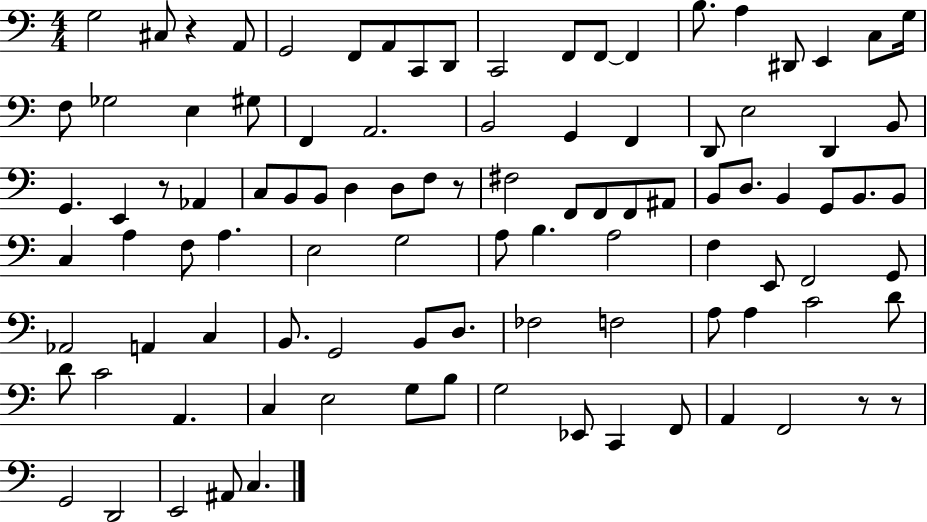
{
  \clef bass
  \numericTimeSignature
  \time 4/4
  \key c \major
  g2 cis8 r4 a,8 | g,2 f,8 a,8 c,8 d,8 | c,2 f,8 f,8~ f,4 | b8. a4 dis,8 e,4 c8 g16 | \break f8 ges2 e4 gis8 | f,4 a,2. | b,2 g,4 f,4 | d,8 e2 d,4 b,8 | \break g,4. e,4 r8 aes,4 | c8 b,8 b,8 d4 d8 f8 r8 | fis2 f,8 f,8 f,8 ais,8 | b,8 d8. b,4 g,8 b,8. b,8 | \break c4 a4 f8 a4. | e2 g2 | a8 b4. a2 | f4 e,8 f,2 g,8 | \break aes,2 a,4 c4 | b,8. g,2 b,8 d8. | fes2 f2 | a8 a4 c'2 d'8 | \break d'8 c'2 a,4. | c4 e2 g8 b8 | g2 ees,8 c,4 f,8 | a,4 f,2 r8 r8 | \break g,2 d,2 | e,2 ais,8 c4. | \bar "|."
}